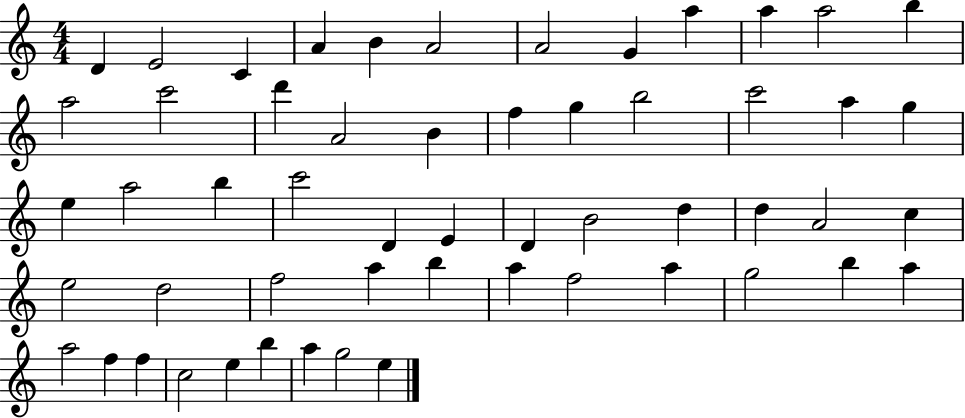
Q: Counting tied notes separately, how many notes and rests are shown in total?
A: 55